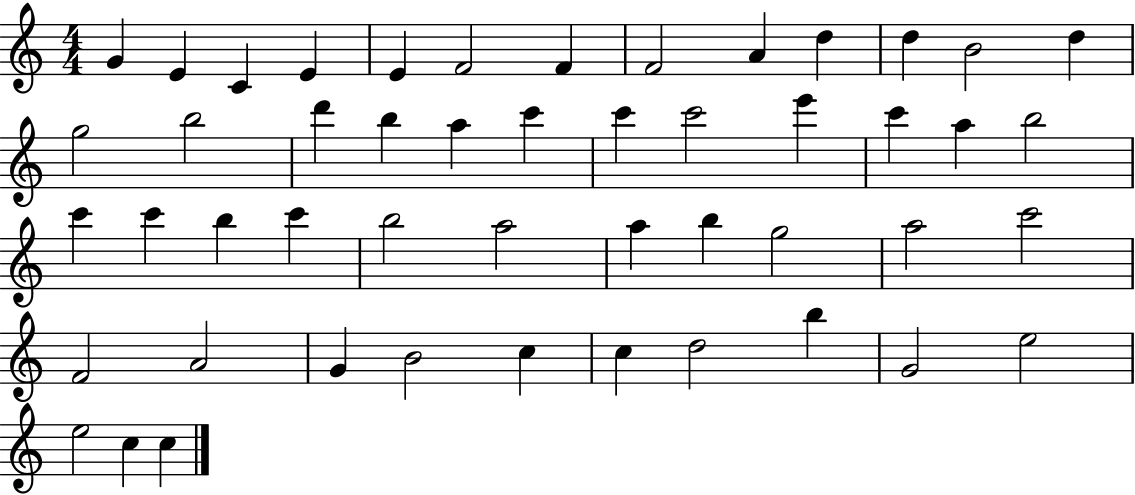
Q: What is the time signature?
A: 4/4